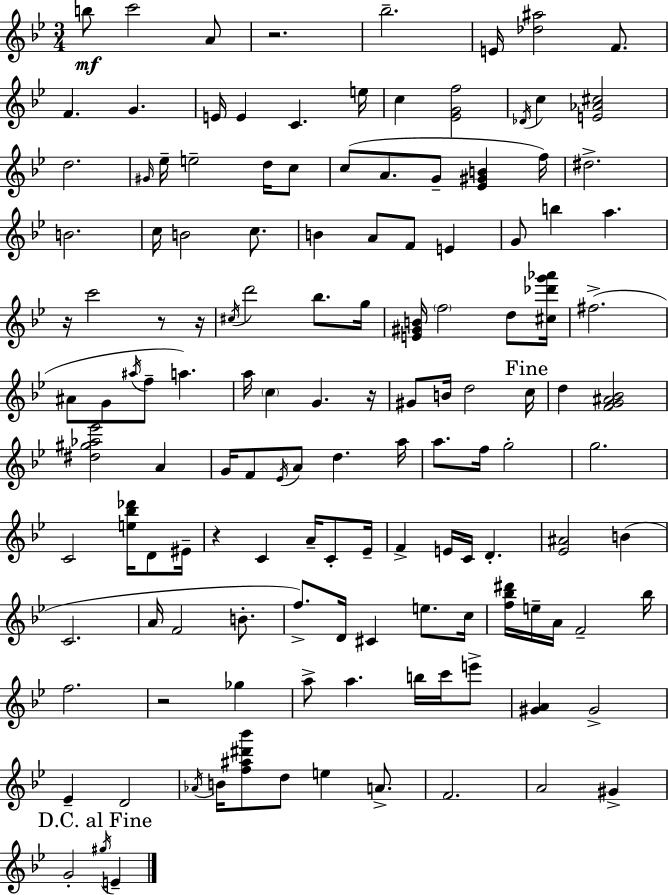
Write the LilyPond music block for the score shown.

{
  \clef treble
  \numericTimeSignature
  \time 3/4
  \key g \minor
  b''8\mf c'''2 a'8 | r2. | bes''2.-- | e'16 <des'' ais''>2 f'8. | \break f'4. g'4. | e'16 e'4 c'4. e''16 | c''4 <ees' g' f''>2 | \acciaccatura { des'16 } c''4 <e' aes' cis''>2 | \break d''2. | \grace { gis'16 } ees''16-- e''2-- d''16 c''8 | c''8( a'8. g'8-- <ees' gis' b'>4 f''16) | dis''2.-> | \break b'2. | c''16 b'2 c''8. | b'4 a'8 f'8 e'4 | g'8 b''4 a''4. | \break r16 c'''2 r8 r16 | \acciaccatura { cis''16 } d'''2 bes''8. g''16 | <e' gis' b'>16 \parenthesize f''2 d''8 <cis'' des''' g''' aes'''>16 | fis''2.->( | \break ais'8 g'8 \acciaccatura { ais''16 } f''8-- a''4.) | a''16 \parenthesize c''4 g'4. r16 | gis'8 b'16 d''2 c''16 | \once \override Score.RehearsalMark.break-visibility = #begin-of-line-invisible \once \override Score.RehearsalMark.self-alignment-X = #RIGHT \mark "Fine" d''4 <f' g' ais' bes'>2 | \break <dis'' gis'' aes'' ees'''>2 a'4 | g'16 f'8 \acciaccatura { ees'16 } a'8 d''4. a''16 | a''8. f''16 g''2-. | g''2. | \break c'2 <e'' bes'' des'''>16 d'8 eis'16-- | r4 c'4 a'16-- c'8-. ees'16-- | f'4-> e'16 c'16 d'4.-. | <ees' ais'>2 b'4( | \break c'2. | a'16 f'2 b'8.-. | f''8.->) d'16 cis'4 e''8. c''16 | <f'' bes'' dis'''>16 e''16-- a'16 f'2-- bes''16 | \break f''2. | r2 ges''4 | a''8-> a''4. b''16 c'''16 e'''8-> | <gis' a'>4 gis'2-> | \break ees'4-- d'2 | \acciaccatura { aes'16 } b'16 <f'' ais'' dis''' bes'''>8 d''8 e''4 a'8.-> | f'2. | a'2 gis'4-> | \break g'2-. \acciaccatura { gis''16 } e'4-- | \once \override Score.RehearsalMark.break-visibility = #begin-of-line-invisible \once \override Score.RehearsalMark.self-alignment-X = #RIGHT \mark "D.C. al Fine" \bar "|."
}